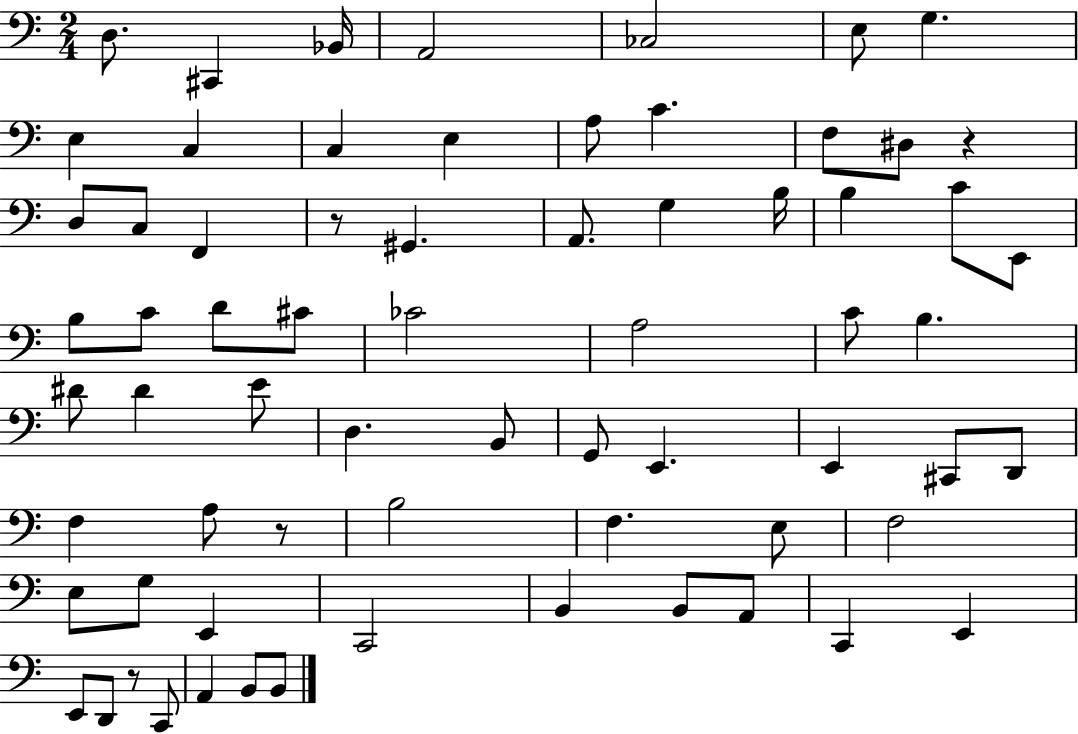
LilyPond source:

{
  \clef bass
  \numericTimeSignature
  \time 2/4
  \key c \major
  d8. cis,4 bes,16 | a,2 | ces2 | e8 g4. | \break e4 c4 | c4 e4 | a8 c'4. | f8 dis8 r4 | \break d8 c8 f,4 | r8 gis,4. | a,8. g4 b16 | b4 c'8 e,8 | \break b8 c'8 d'8 cis'8 | ces'2 | a2 | c'8 b4. | \break dis'8 dis'4 e'8 | d4. b,8 | g,8 e,4. | e,4 cis,8 d,8 | \break f4 a8 r8 | b2 | f4. e8 | f2 | \break e8 g8 e,4 | c,2 | b,4 b,8 a,8 | c,4 e,4 | \break e,8 d,8 r8 c,8 | a,4 b,8 b,8 | \bar "|."
}